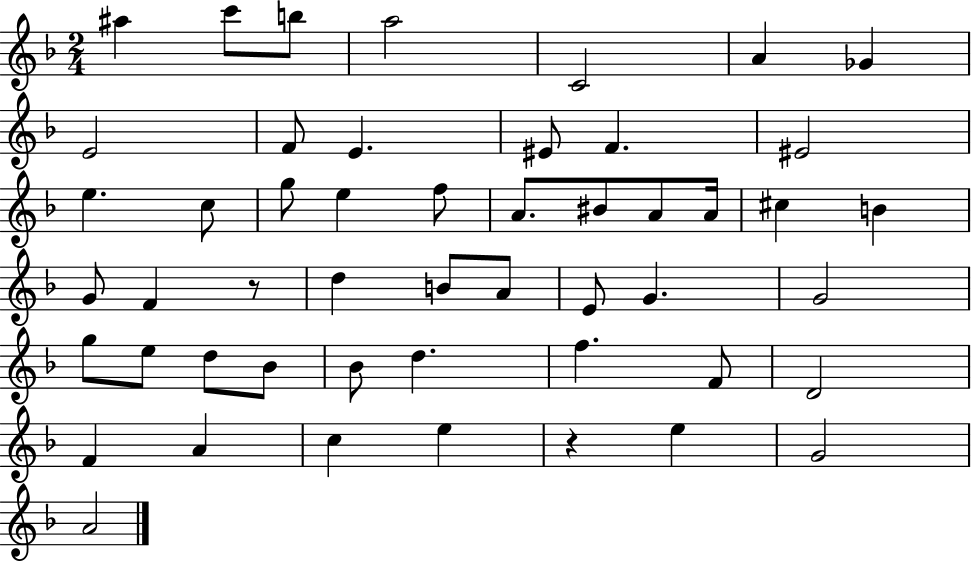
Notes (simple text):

A#5/q C6/e B5/e A5/h C4/h A4/q Gb4/q E4/h F4/e E4/q. E#4/e F4/q. E#4/h E5/q. C5/e G5/e E5/q F5/e A4/e. B#4/e A4/e A4/s C#5/q B4/q G4/e F4/q R/e D5/q B4/e A4/e E4/e G4/q. G4/h G5/e E5/e D5/e Bb4/e Bb4/e D5/q. F5/q. F4/e D4/h F4/q A4/q C5/q E5/q R/q E5/q G4/h A4/h